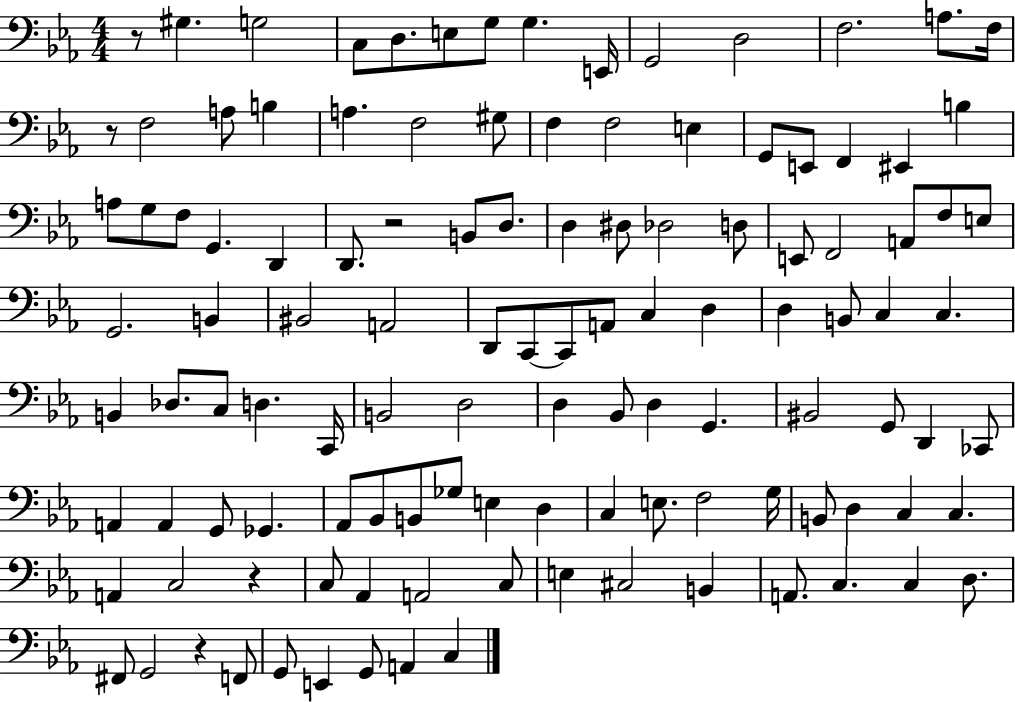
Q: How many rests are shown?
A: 5